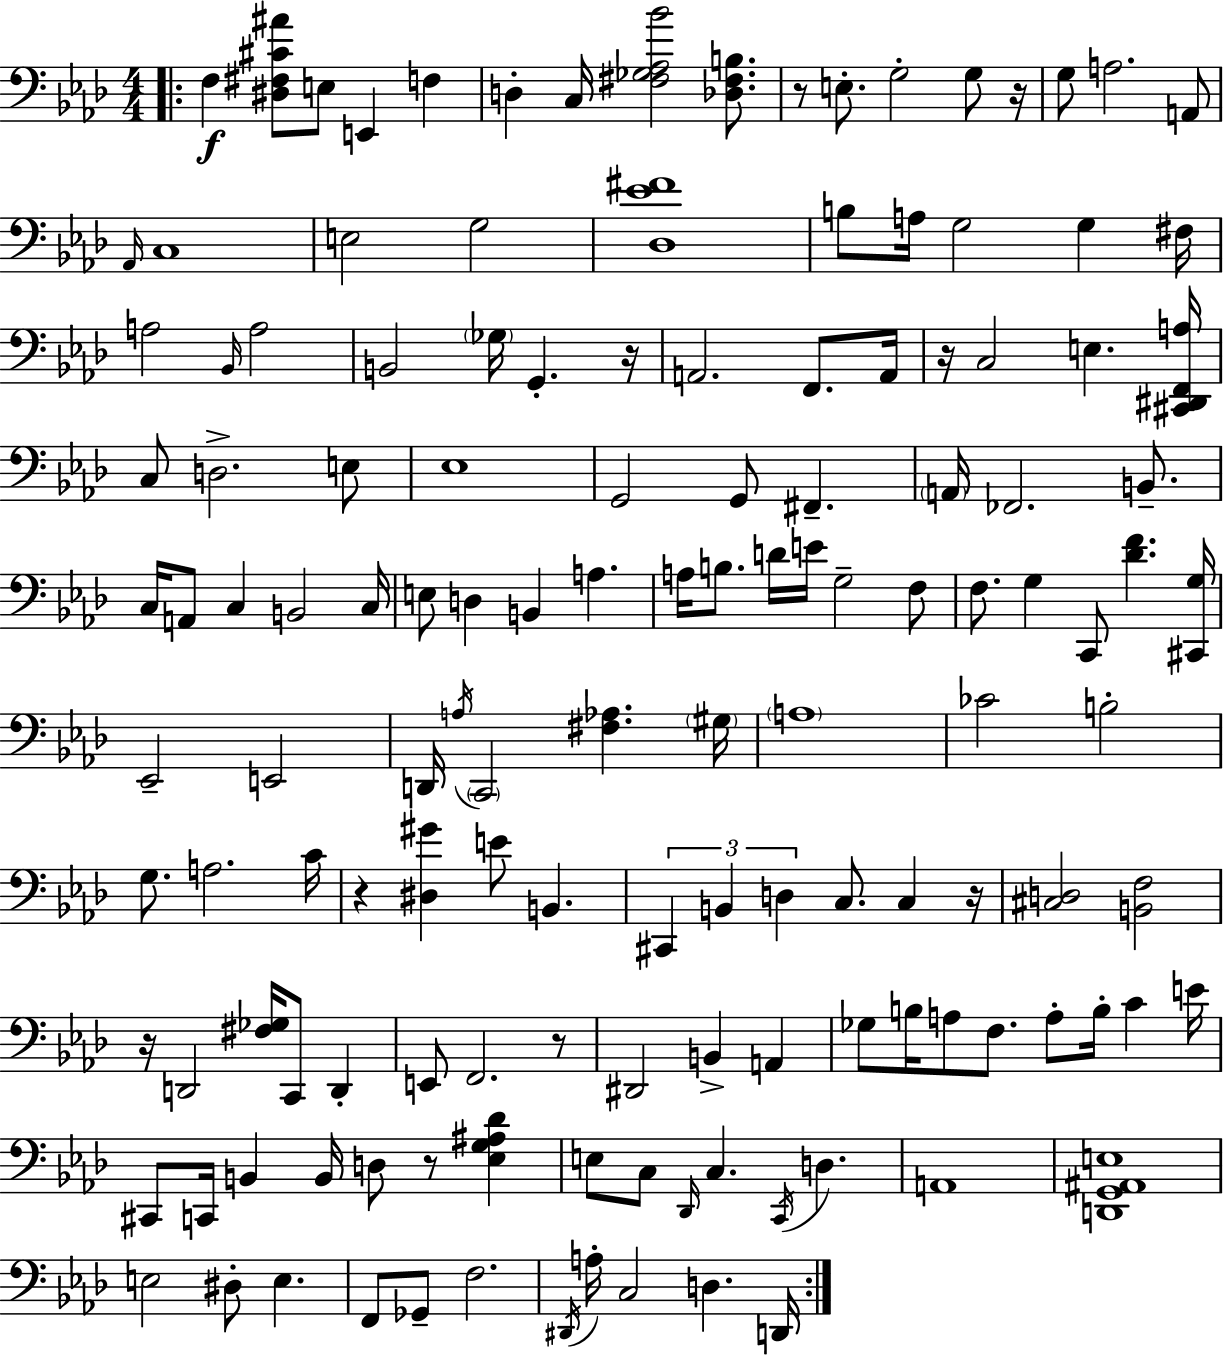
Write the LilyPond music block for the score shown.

{
  \clef bass
  \numericTimeSignature
  \time 4/4
  \key aes \major
  \repeat volta 2 { \bar ".|:" f4\f <dis fis cis' ais'>8 e8 e,4 f4 | d4-. c16 <fis ges aes bes'>2 <des fis b>8. | r8 e8.-. g2-. g8 r16 | g8 a2. a,8 | \break \grace { aes,16 } c1 | e2 g2 | <des ees' fis'>1 | b8 a16 g2 g4 fis16 | \break a2 \grace { bes,16 } a2 | b,2 \parenthesize ges16 g,4.-. r16 | a,2. f,8. a,16 | r16 c2 e4. <cis, dis, f, a>16 | \break c8 d2.-> e8 | ees1 | g,2 g,8 fis,4.-- | \parenthesize a,16 fes,2. b,8.-- | \break c16 a,8 c4 b,2 c16 | e8 d4 b,4 a4. | a16 b8. d'16 e'16 g2-- f8 | f8. g4 c,8 <des' f'>4. <cis, g>16 | \break ees,2-- e,2 | d,16 \acciaccatura { a16 } \parenthesize c,2 <fis aes>4. \parenthesize gis16 | \parenthesize a1 | ces'2 b2-. | \break g8. a2. c'16 | r4 <dis gis'>4 e'8 b,4. | \tuplet 3/2 { cis,4 b,4 d4 } c8. c4 r16 | <cis d>2 <b, f>2 | \break r16 d,2 <fis ges>16 c,8 d,4-. | e,8 f,2. r8 | dis,2 b,4-> a,4 | ges8 b16 a8 f8. a8-. b16-. c'4 e'16 | \break cis,8 c,16 b,4 b,16 d8 r8 <ees g ais des'>4 | e8 c8 \grace { des,16 } c4. \acciaccatura { c,16 } d4. | a,1 | <d, g, ais, e>1 | \break e2 dis8-. e4. | f,8 ges,8-- f2. | \acciaccatura { dis,16 } a16-. c2 d4. d,16 | }
}